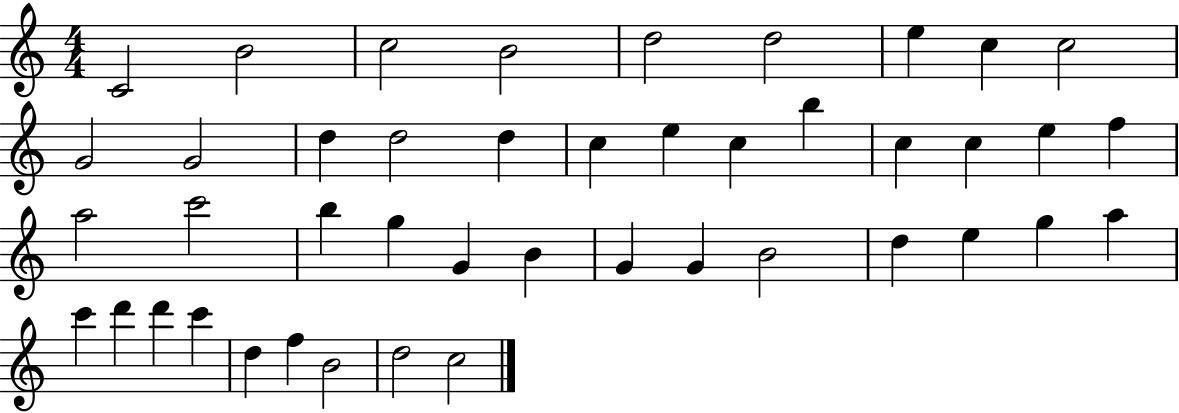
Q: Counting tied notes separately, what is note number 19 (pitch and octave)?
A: C5